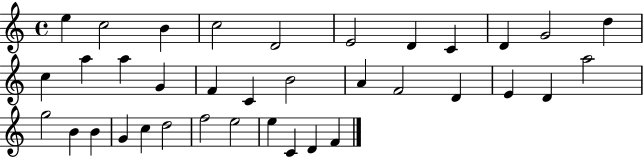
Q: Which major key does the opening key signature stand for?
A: C major